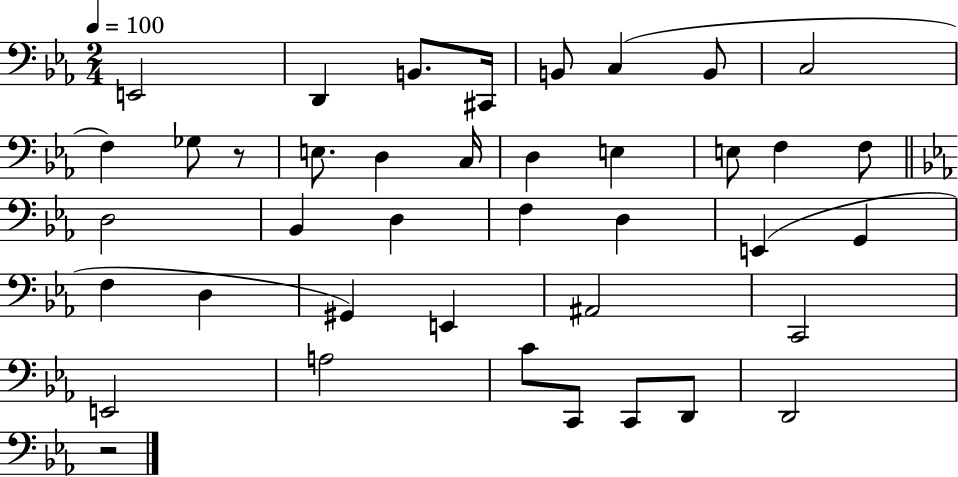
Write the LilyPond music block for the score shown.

{
  \clef bass
  \numericTimeSignature
  \time 2/4
  \key ees \major
  \tempo 4 = 100
  e,2 | d,4 b,8. cis,16 | b,8 c4( b,8 | c2 | \break f4) ges8 r8 | e8. d4 c16 | d4 e4 | e8 f4 f8 | \break \bar "||" \break \key c \minor d2 | bes,4 d4 | f4 d4 | e,4( g,4 | \break f4 d4 | gis,4) e,4 | ais,2 | c,2 | \break e,2 | a2 | c'8 c,8 c,8 d,8 | d,2 | \break r2 | \bar "|."
}